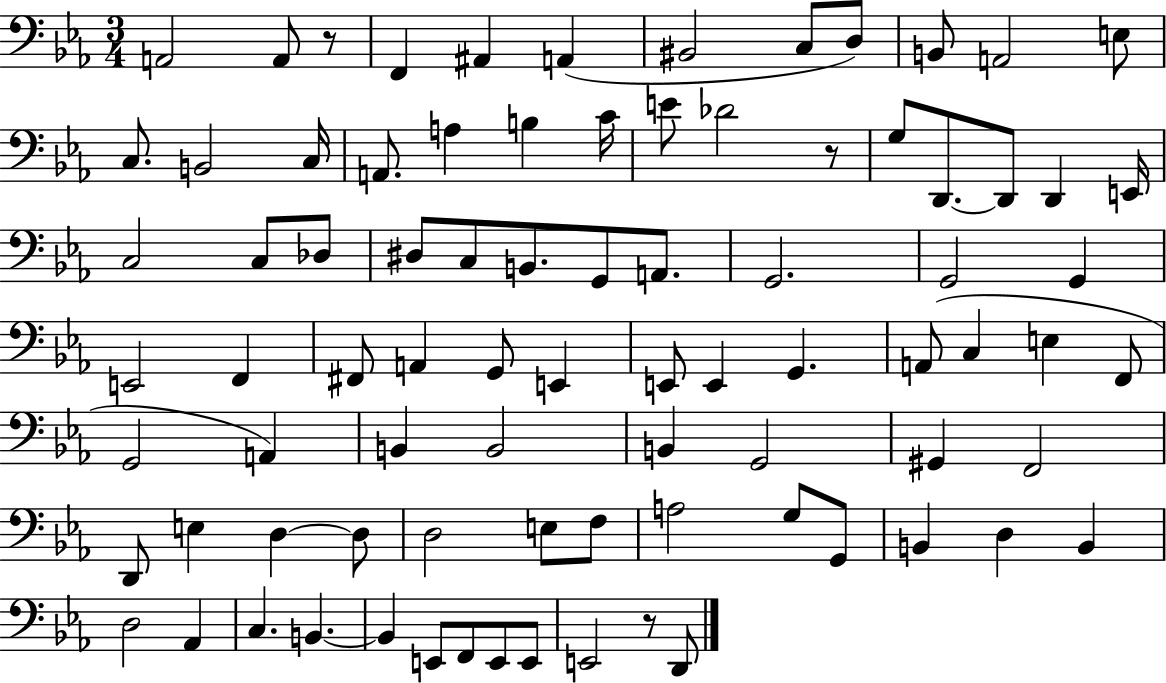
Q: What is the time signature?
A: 3/4